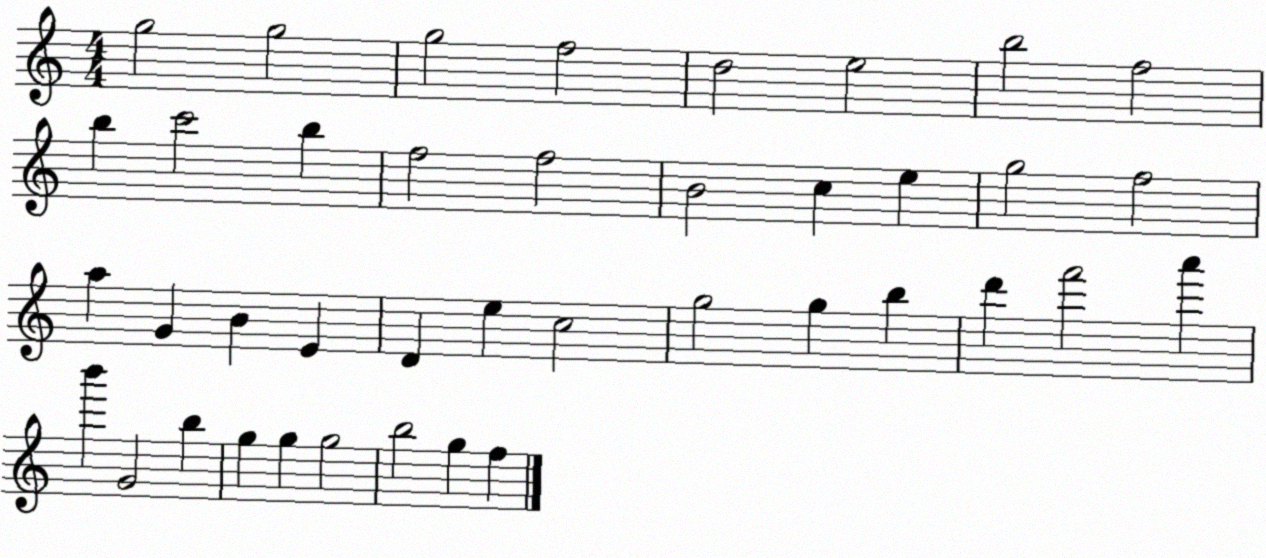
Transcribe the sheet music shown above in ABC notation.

X:1
T:
M:4/4
L:1/8
K:C
g4 g4 | g4 f4 | d4 e4 | b4 f4 |
b2 c'4 b2 | f4 f4 | B4 c2 e2 | g4 f4 |
a2 G2 B2 E2 | D2 e2 c4 | g4 g2 b2 | d'2 f'4 a'2 |
b'2 G4 b2 | g2 g2 g4 | b4 g2 f2 |]